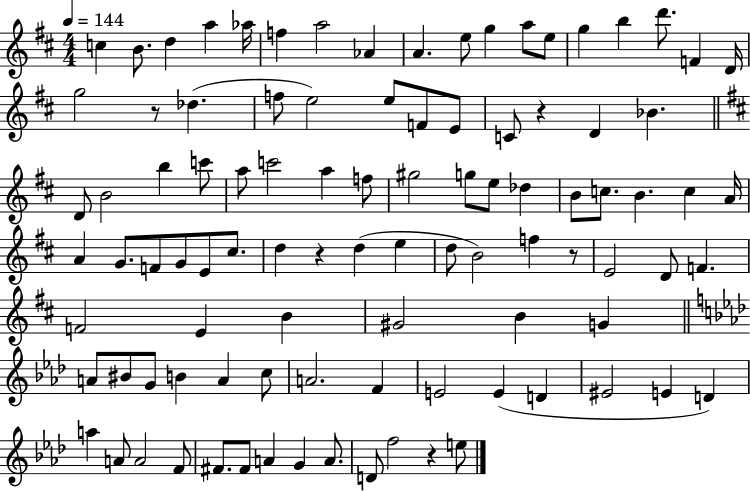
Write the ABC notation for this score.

X:1
T:
M:4/4
L:1/8
Q:1/4=144
K:D
=c2 B3/2 d2 a2 _a/2 | =f2 a4 _A2 | A3 e g2 a e | g2 b2 d'3/2 =F2 D/2 |
g4 z (_d3 | =f e4) e =F E | =C z2 D2 _B3 ||
K:D
D B4 b2 =c' | a =c'4 a2 =f | ^g4 =g e _d2 | B =c3/2 B3 =c2 A/2 |
A2 G3/2 =F G E c3/2 | d2 z2 (d2 e2 | d B4) =f2 z | E4 D =F3 |
=F4 E2 B2 | ^G4 B2 =G2 ||
K:Ab
=A ^B G =B2 =A2 c | =A6 F2 | =E4 (=E2 =D2 | ^E4 =E2 =D2) |
=a2 =A =A4 F | ^F3/2 ^F =A2 G2 =A3/2 | =D f4 z2 =e |]